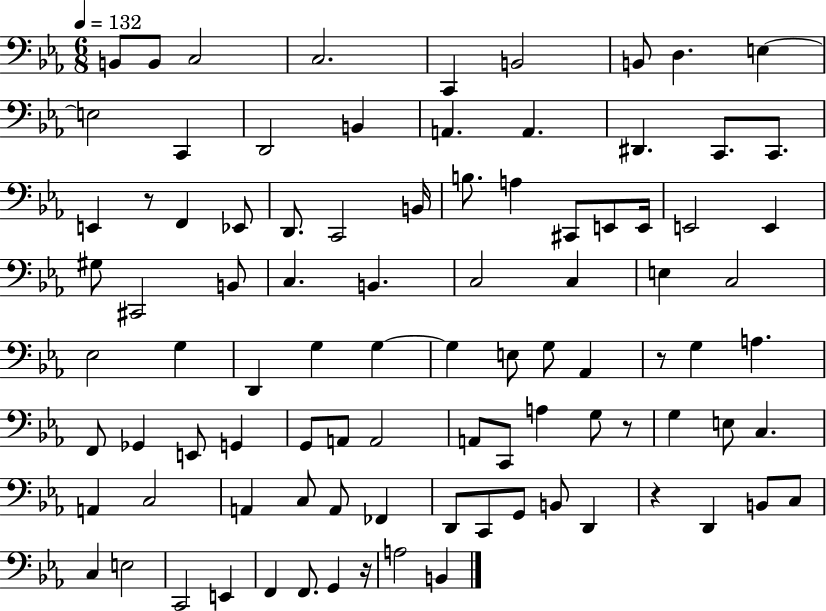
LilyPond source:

{
  \clef bass
  \numericTimeSignature
  \time 6/8
  \key ees \major
  \tempo 4 = 132
  b,8 b,8 c2 | c2. | c,4 b,2 | b,8 d4. e4~ | \break e2 c,4 | d,2 b,4 | a,4. a,4. | dis,4. c,8. c,8. | \break e,4 r8 f,4 ees,8 | d,8. c,2 b,16 | b8. a4 cis,8 e,8 e,16 | e,2 e,4 | \break gis8 cis,2 b,8 | c4. b,4. | c2 c4 | e4 c2 | \break ees2 g4 | d,4 g4 g4~ | g4 e8 g8 aes,4 | r8 g4 a4. | \break f,8 ges,4 e,8 g,4 | g,8 a,8 a,2 | a,8 c,8 a4 g8 r8 | g4 e8 c4. | \break a,4 c2 | a,4 c8 a,8 fes,4 | d,8 c,8 g,8 b,8 d,4 | r4 d,4 b,8 c8 | \break c4 e2 | c,2 e,4 | f,4 f,8. g,4 r16 | a2 b,4 | \break \bar "|."
}